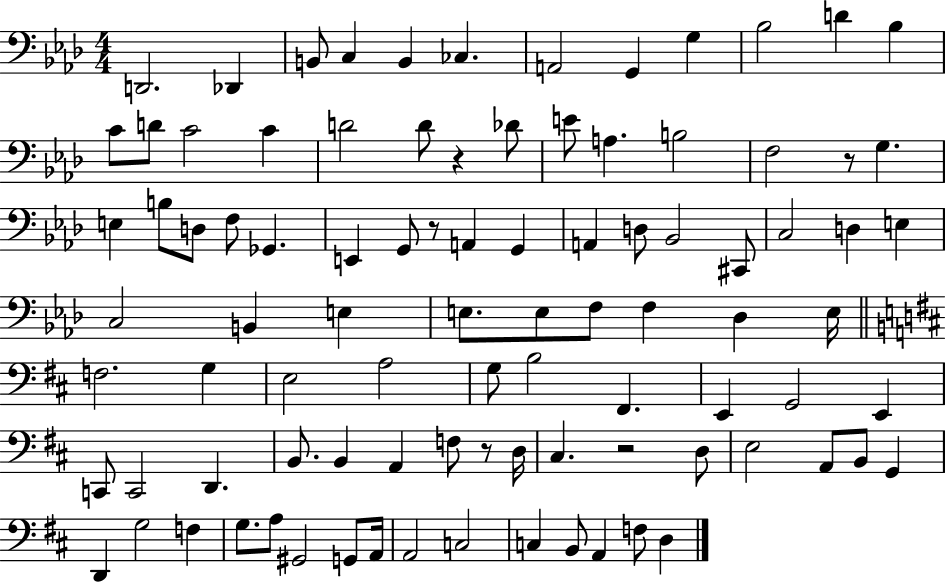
D2/h. Db2/q B2/e C3/q B2/q Cb3/q. A2/h G2/q G3/q Bb3/h D4/q Bb3/q C4/e D4/e C4/h C4/q D4/h D4/e R/q Db4/e E4/e A3/q. B3/h F3/h R/e G3/q. E3/q B3/e D3/e F3/e Gb2/q. E2/q G2/e R/e A2/q G2/q A2/q D3/e Bb2/h C#2/e C3/h D3/q E3/q C3/h B2/q E3/q E3/e. E3/e F3/e F3/q Db3/q E3/s F3/h. G3/q E3/h A3/h G3/e B3/h F#2/q. E2/q G2/h E2/q C2/e C2/h D2/q. B2/e. B2/q A2/q F3/e R/e D3/s C#3/q. R/h D3/e E3/h A2/e B2/e G2/q D2/q G3/h F3/q G3/e. A3/e G#2/h G2/e A2/s A2/h C3/h C3/q B2/e A2/q F3/e D3/q